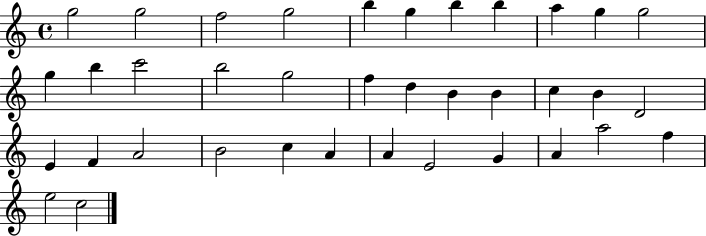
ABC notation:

X:1
T:
M:C
L:1/8
K:C
g4 g4 | f4 g4 | b2 g2 b2 b2 | a2 g2 g4 |
g2 b2 c'4 | b4 g4 | f2 d2 B2 B2 | c2 B2 D4 |
E2 F2 A4 | B4 c2 A2 | A2 E4 G2 | A2 a4 f2 |
e4 c4 |]